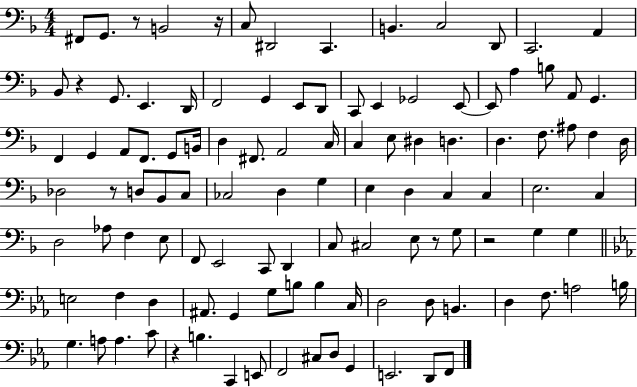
{
  \clef bass
  \numericTimeSignature
  \time 4/4
  \key f \major
  fis,8 g,8. r8 b,2 r16 | c8 dis,2 c,4. | b,4. c2 d,8 | c,2. a,4 | \break bes,8 r4 g,8. e,4. d,16 | f,2 g,4 e,8 d,8 | c,8 e,4 ges,2 e,8~ | e,8 a4 b8 a,8 g,4. | \break f,4 g,4 a,8 f,8. g,8 b,16 | d4 fis,8. a,2 c16 | c4 e8 dis4 d4. | d4. f8. ais8 f4 d16 | \break des2 r8 d8 bes,8 c8 | ces2 d4 g4 | e4 d4 c4 c4 | e2. c4 | \break d2 aes8 f4 e8 | f,8 e,2 c,8 d,4 | c8 cis2 e8 r8 g8 | r2 g4 g4 | \break \bar "||" \break \key c \minor e2 f4 d4 | ais,8. g,4 g8 b8 b4 c16 | d2 d8 b,4. | d4 f8. a2 b16 | \break g4. a8 a4. c'8 | r4 b4. c,4 e,8 | f,2 cis8 d8 g,4 | e,2. d,8 f,8 | \break \bar "|."
}